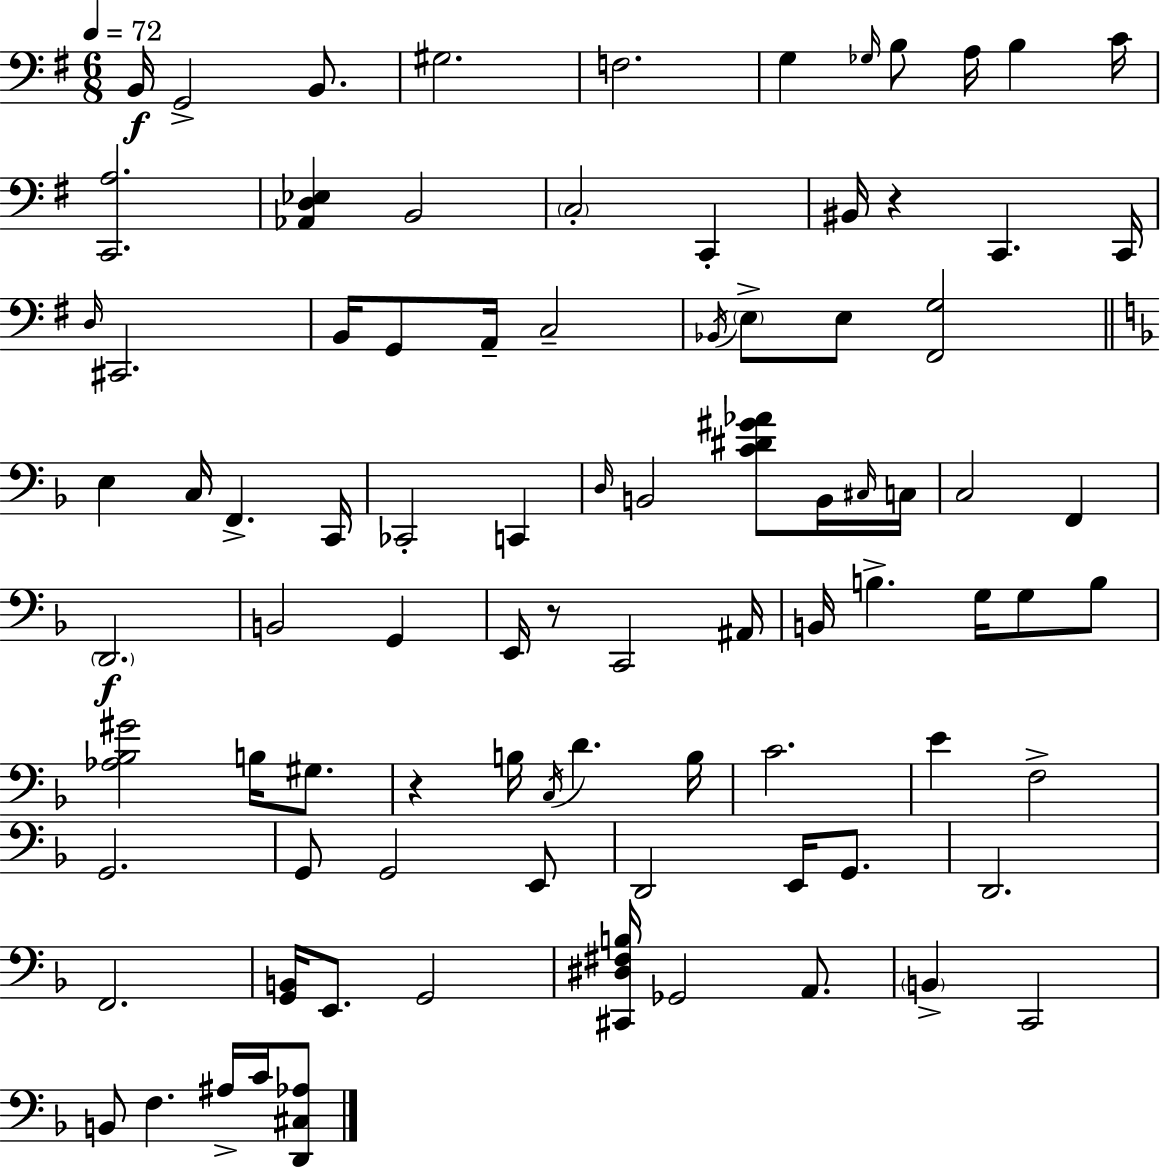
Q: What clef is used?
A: bass